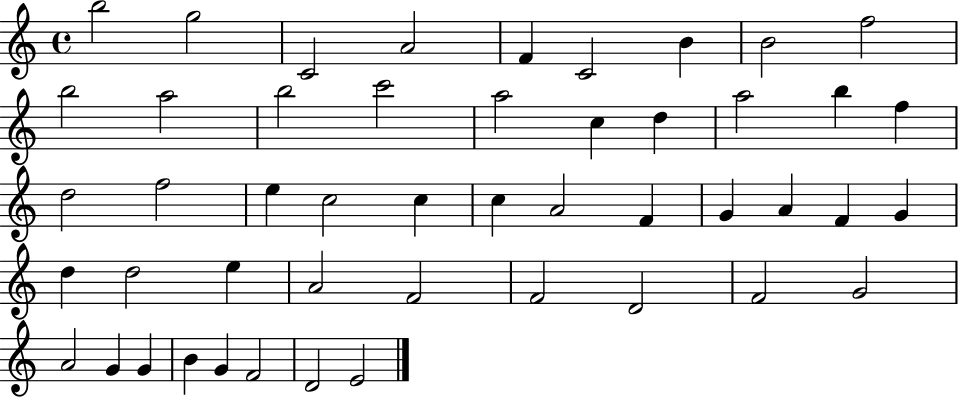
{
  \clef treble
  \time 4/4
  \defaultTimeSignature
  \key c \major
  b''2 g''2 | c'2 a'2 | f'4 c'2 b'4 | b'2 f''2 | \break b''2 a''2 | b''2 c'''2 | a''2 c''4 d''4 | a''2 b''4 f''4 | \break d''2 f''2 | e''4 c''2 c''4 | c''4 a'2 f'4 | g'4 a'4 f'4 g'4 | \break d''4 d''2 e''4 | a'2 f'2 | f'2 d'2 | f'2 g'2 | \break a'2 g'4 g'4 | b'4 g'4 f'2 | d'2 e'2 | \bar "|."
}